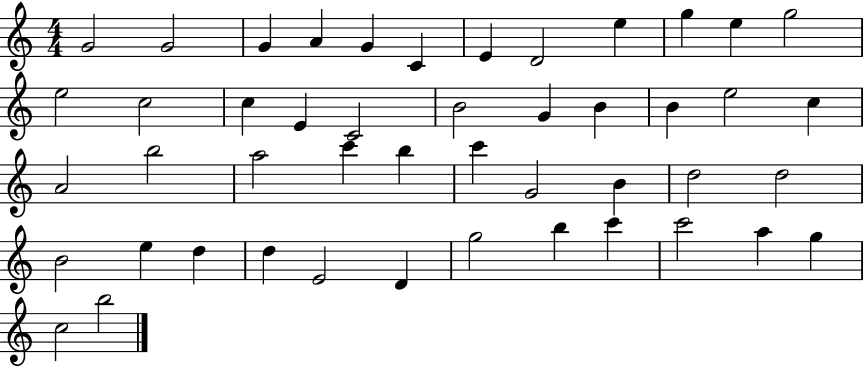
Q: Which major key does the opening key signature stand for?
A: C major